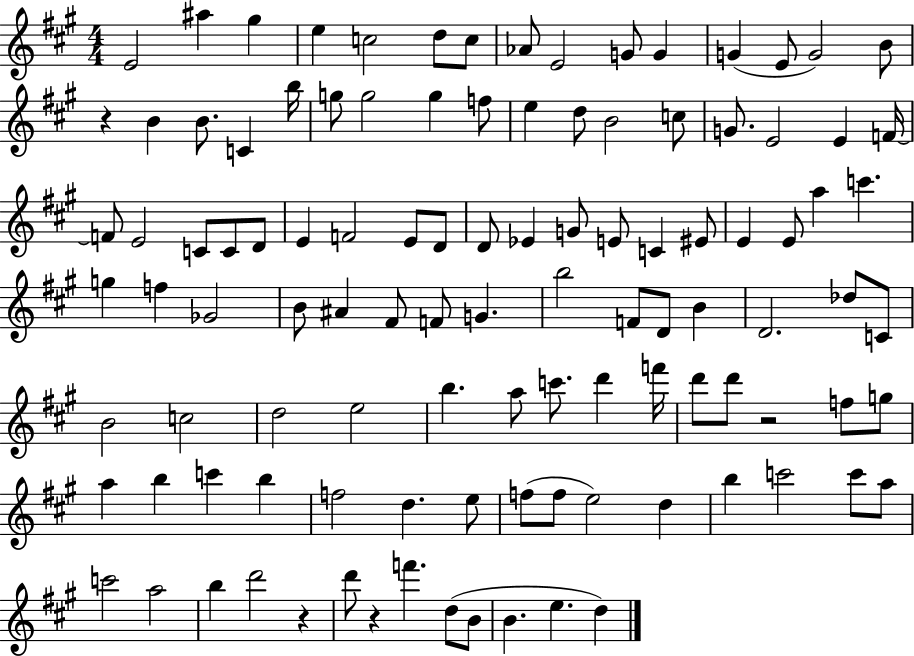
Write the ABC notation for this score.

X:1
T:
M:4/4
L:1/8
K:A
E4 ^a2 g2 | e2 =c4 d =c | _A E4 =G =G2 | (=G2 E =G4) B |
z2 B2 B3/2 =C2 b/2 | =g =g4 =g2 =f | e2 d B4 =c | =G3/2 E4 E2 =F/2- |
=F E4 =C =C D | E2 =F4 E D | D _E2 =G =E =C2 ^E | E2 E a2 =c'3 |
=g2 =f2 _G4 | B ^A2 F =F =G3 | b4 =F D B2 | D6 _d =C |
B4 =c4 | d4 e4 | b3 a =c'3/2 d'2 =f'/2 | d' d' z4 =f =g |
a2 b2 =c'2 b2 | =f4 d3 e | (=f =f e4) d2 | b2 =c'4 =c' a |
=c'4 a4 | b2 d'4 z2 | d' z2 =f'3 (d B | B3 e3 d2) |]